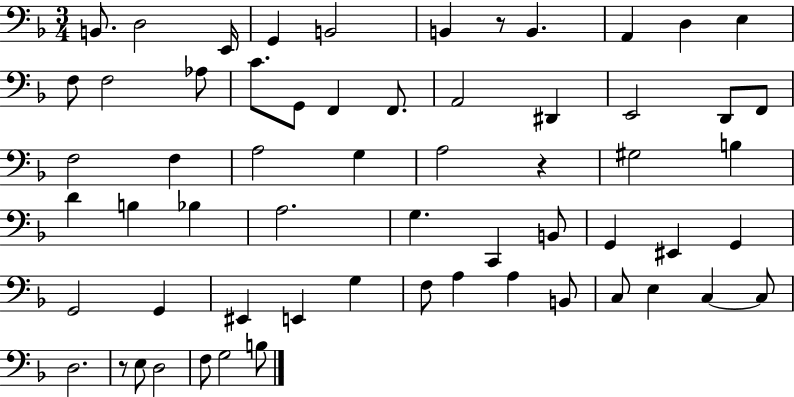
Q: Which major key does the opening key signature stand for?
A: F major